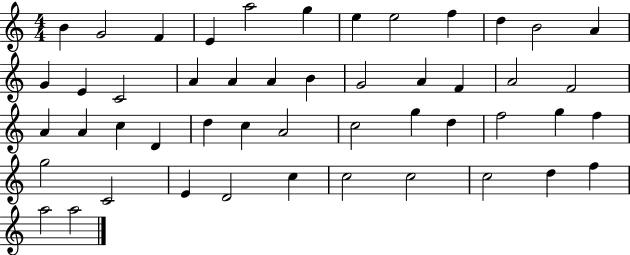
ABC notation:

X:1
T:
M:4/4
L:1/8
K:C
B2 G4 F2 | E2 a4 g2 | e2 e4 f2 | d2 B4 A2 |
G2 E2 C4 | A2 A2 A2 B2 | G4 A2 F2 | A4 F4 |
A2 A2 c2 D2 | d2 c2 A4 | c4 g2 d2 | f4 g2 f2 |
g4 C4 | E2 D4 c2 | c4 c4 | c4 d2 f2 |
a4 a4 |]